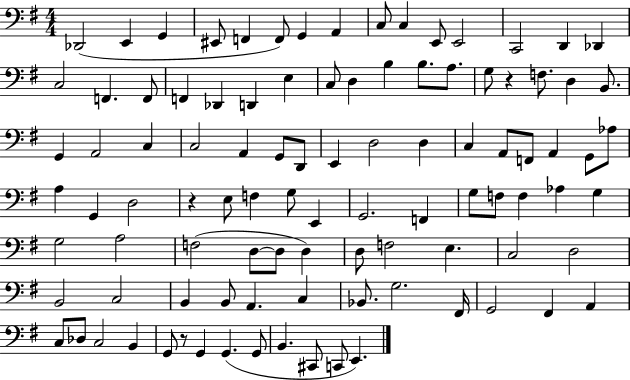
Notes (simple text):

Db2/h E2/q G2/q E#2/e F2/q F2/e G2/q A2/q C3/e C3/q E2/e E2/h C2/h D2/q Db2/q C3/h F2/q. F2/e F2/q Db2/q D2/q E3/q C3/e D3/q B3/q B3/e. A3/e. G3/e R/q F3/e. D3/q B2/e. G2/q A2/h C3/q C3/h A2/q G2/e D2/e E2/q D3/h D3/q C3/q A2/e F2/e A2/q G2/e Ab3/e A3/q G2/q D3/h R/q E3/e F3/q G3/e E2/q G2/h. F2/q G3/e F3/e F3/q Ab3/q G3/q G3/h A3/h F3/h D3/e D3/e D3/q D3/e F3/h E3/q. C3/h D3/h B2/h C3/h B2/q B2/e A2/q. C3/q Bb2/e. G3/h. F#2/s G2/h F#2/q A2/q C3/e Db3/e C3/h B2/q G2/e R/e G2/q G2/q. G2/e B2/q. C#2/e C2/e E2/q.